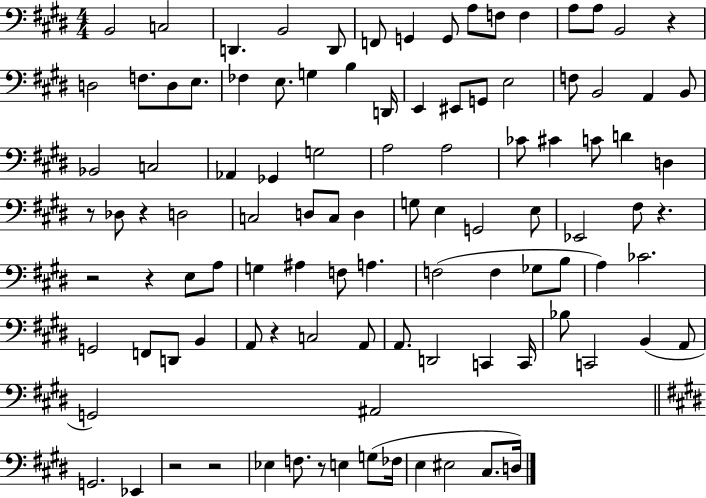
B2/h C3/h D2/q. B2/h D2/e F2/e G2/q G2/e A3/e F3/e F3/q A3/e A3/e B2/h R/q D3/h F3/e. D3/e E3/e. Fb3/q E3/e. G3/q B3/q D2/s E2/q E#2/e G2/e E3/h F3/e B2/h A2/q B2/e Bb2/h C3/h Ab2/q Gb2/q G3/h A3/h A3/h Cb4/e C#4/q C4/e D4/q D3/q R/e Db3/e R/q D3/h C3/h D3/e C3/e D3/q G3/e E3/q G2/h E3/e Eb2/h F#3/e R/q. R/h R/q E3/e A3/e G3/q A#3/q F3/e A3/q. F3/h F3/q Gb3/e B3/e A3/q Cb4/h. G2/h F2/e D2/e B2/q A2/e R/q C3/h A2/e A2/e. D2/h C2/q C2/s Bb3/e C2/h B2/q A2/e G2/h A#2/h G2/h. Eb2/q R/h R/h Eb3/q F3/e. R/e E3/q G3/e Fb3/s E3/q E#3/h C#3/e. D3/s